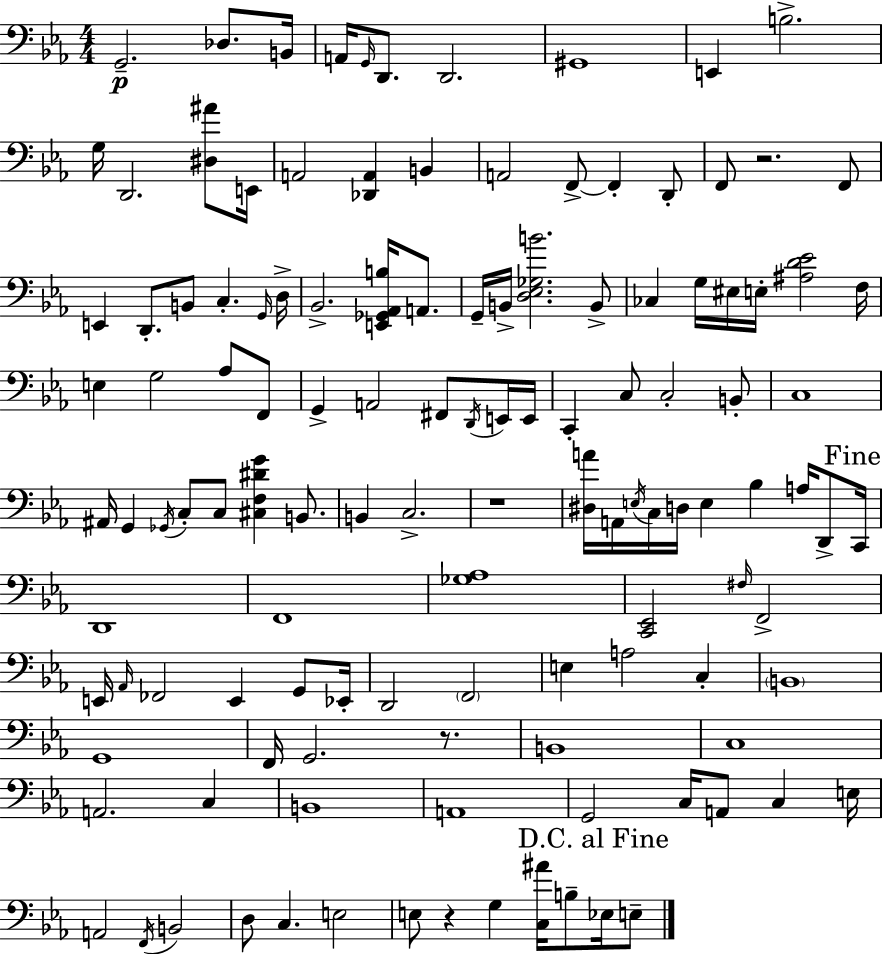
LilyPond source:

{
  \clef bass
  \numericTimeSignature
  \time 4/4
  \key ees \major
  g,2.--\p des8. b,16 | a,16 \grace { g,16 } d,8. d,2. | gis,1 | e,4 b2.-> | \break g16 d,2. <dis ais'>8 e,16 | a,2 <des, a,>4 b,4 | a,2 f,8->~ f,4-. d,8-. | f,8 r2. f,8 | \break e,4 d,8.-. b,8 c4.-. \grace { g,16 } d16-> | bes,2.-> <e, ges, aes, b>16 a,8. | g,16-- b,16-> <d ees ges b'>2. b,8-> | ces4 g16 eis16 e16-. <ais d' ees'>2 f16 | \break e4 g2 aes8 f,8 | g,4-> a,2 fis,8 \acciaccatura { d,16 } e,16 e,16 | c,4-. c8 c2-. b,8-. | c1 | \break ais,16 g,4 \acciaccatura { ges,16 } c8-. c8 <cis f dis' g'>4 b,8. | b,4 c2.-> | r1 | <dis a'>16 a,16 \acciaccatura { e16 } c16 d16 e4 bes4 a16 d,8-> c,16 | \break \once \override Score.RehearsalMark.break-visibility = #begin-of-line-invisible \once \override Score.RehearsalMark.self-alignment-X = #RIGHT \mark "Fine" d,1 | f,1 | <ges aes>1 | <c, ees,>2 \grace { fis16 } f,2-> | \break e,16 \grace { aes,16 } fes,2 e,4 g,8 ees,16-. | d,2 \parenthesize f,2 | e4 a2 c4-. | \parenthesize b,1 | \break g,1 | f,16 g,2. r8. | b,1 | c1 | \break a,2. c4 | b,1 | a,1 | g,2 c16 a,8 c4 e16 | \break a,2 \acciaccatura { f,16 } b,2 | d8 c4. e2 | e8 r4 g4 <c ais'>16 b8-- ees16 e8-- | \once \override Score.RehearsalMark.break-visibility = #begin-of-line-invisible \once \override Score.RehearsalMark.self-alignment-X = #RIGHT \mark "D.C. al Fine" \bar "|."
}